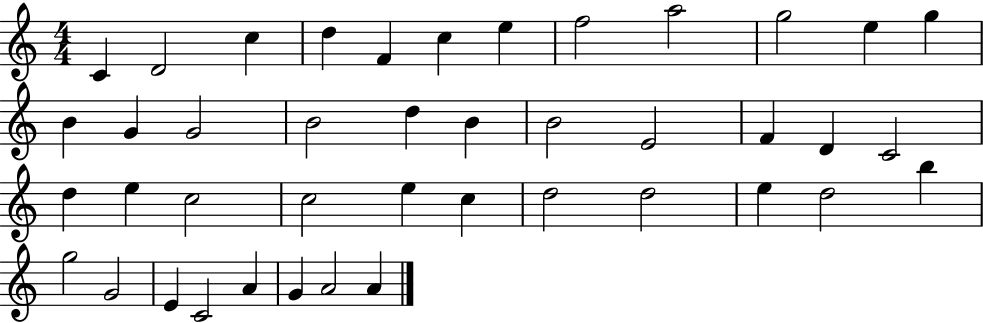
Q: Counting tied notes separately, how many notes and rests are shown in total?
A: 42